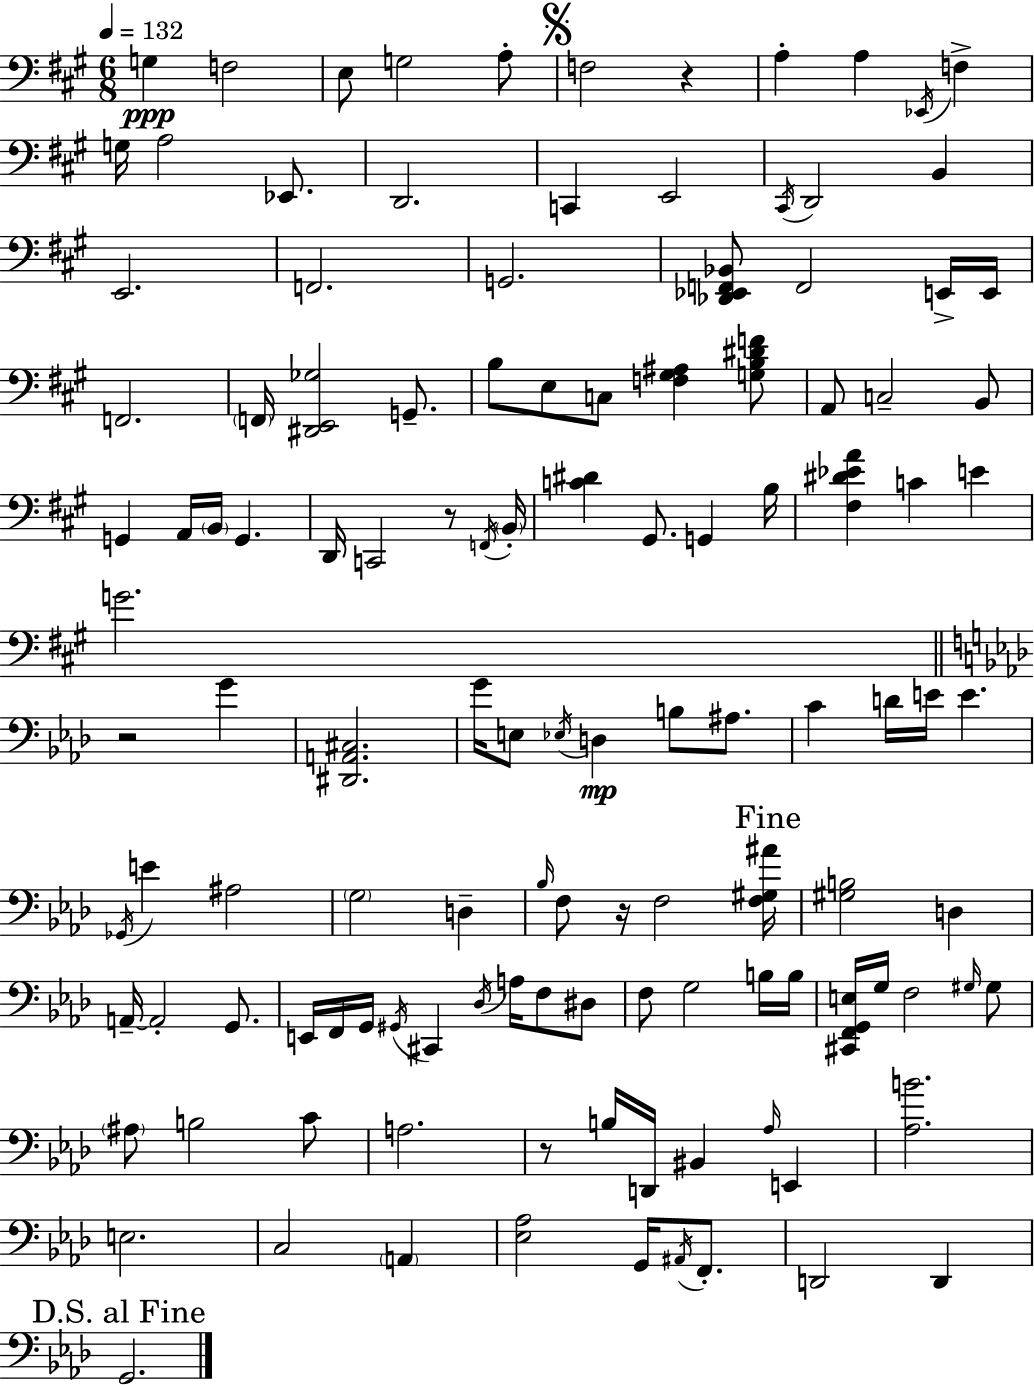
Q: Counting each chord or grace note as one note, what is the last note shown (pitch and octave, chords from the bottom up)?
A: G2